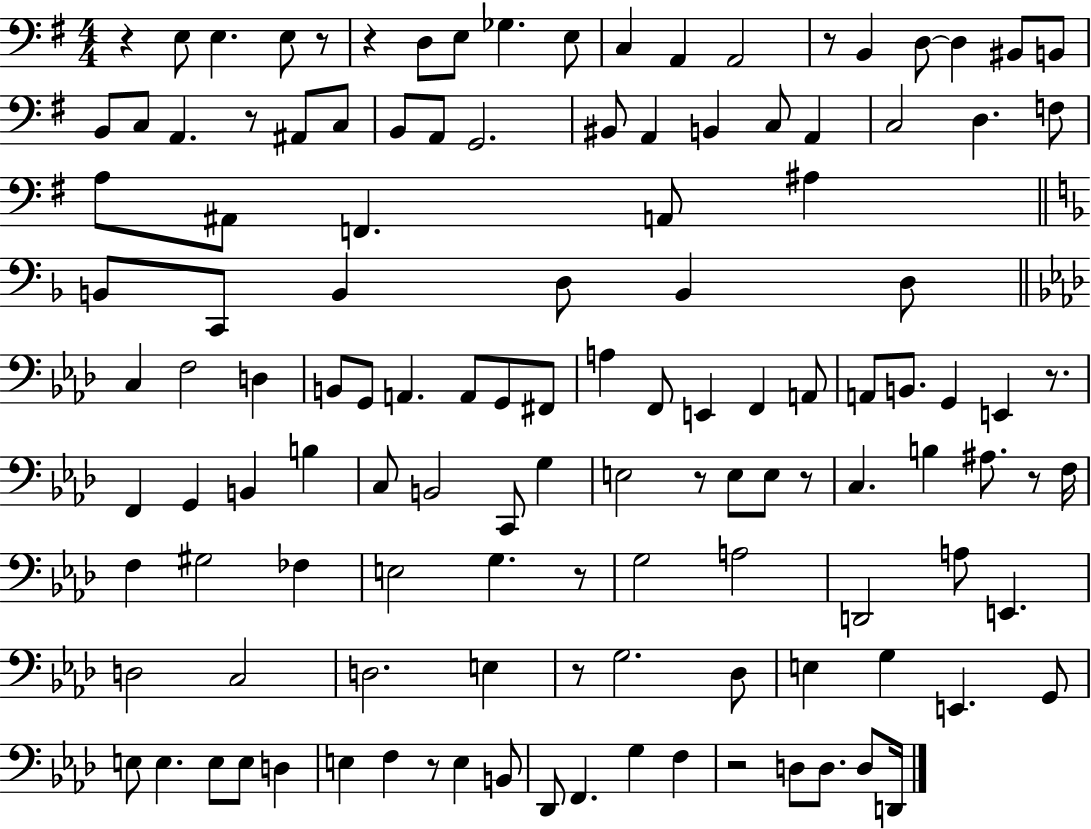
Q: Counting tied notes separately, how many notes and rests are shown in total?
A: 125